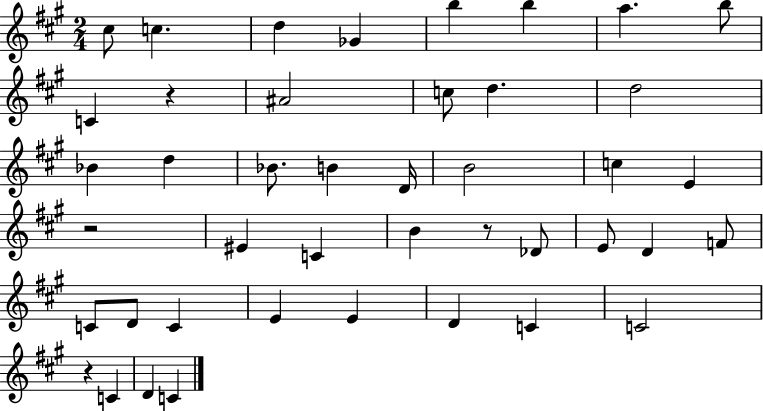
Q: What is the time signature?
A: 2/4